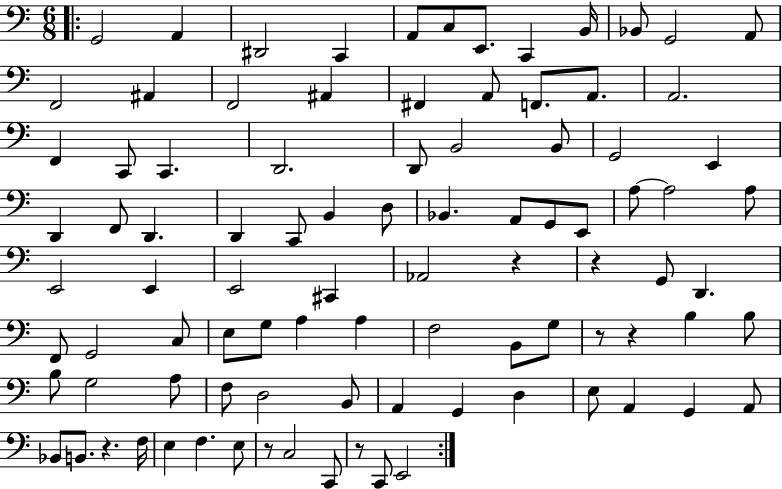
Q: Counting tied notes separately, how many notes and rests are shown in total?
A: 93